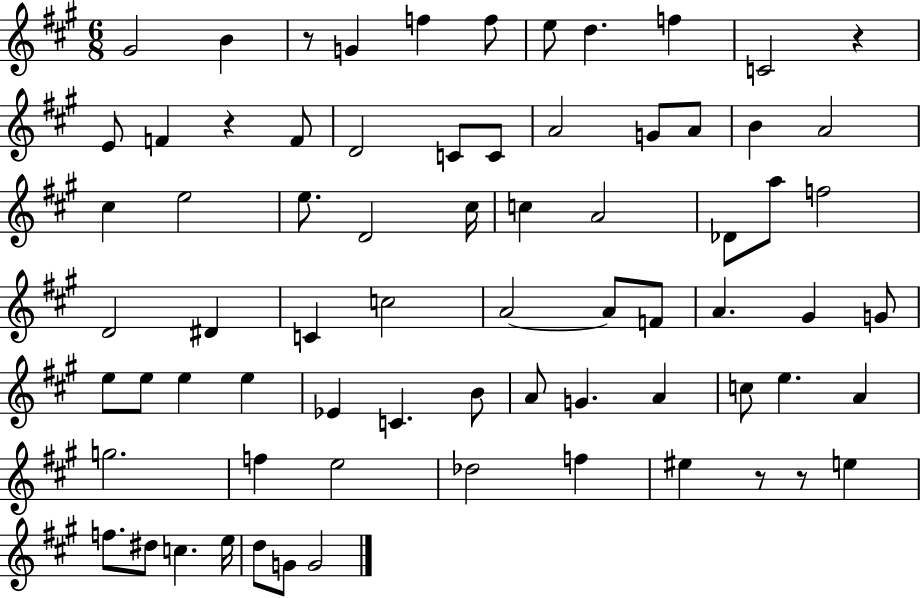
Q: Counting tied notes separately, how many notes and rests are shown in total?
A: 72